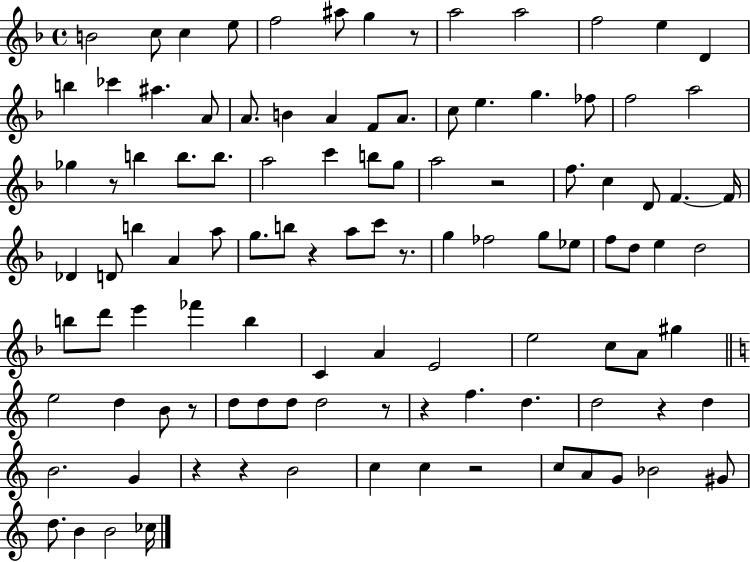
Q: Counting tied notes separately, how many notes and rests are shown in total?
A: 107